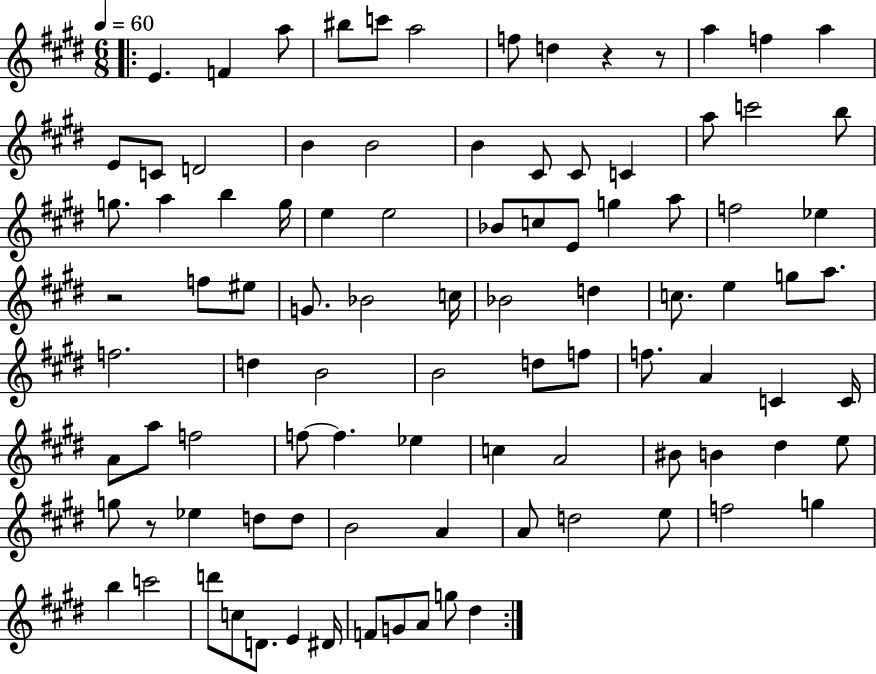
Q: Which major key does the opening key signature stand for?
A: E major